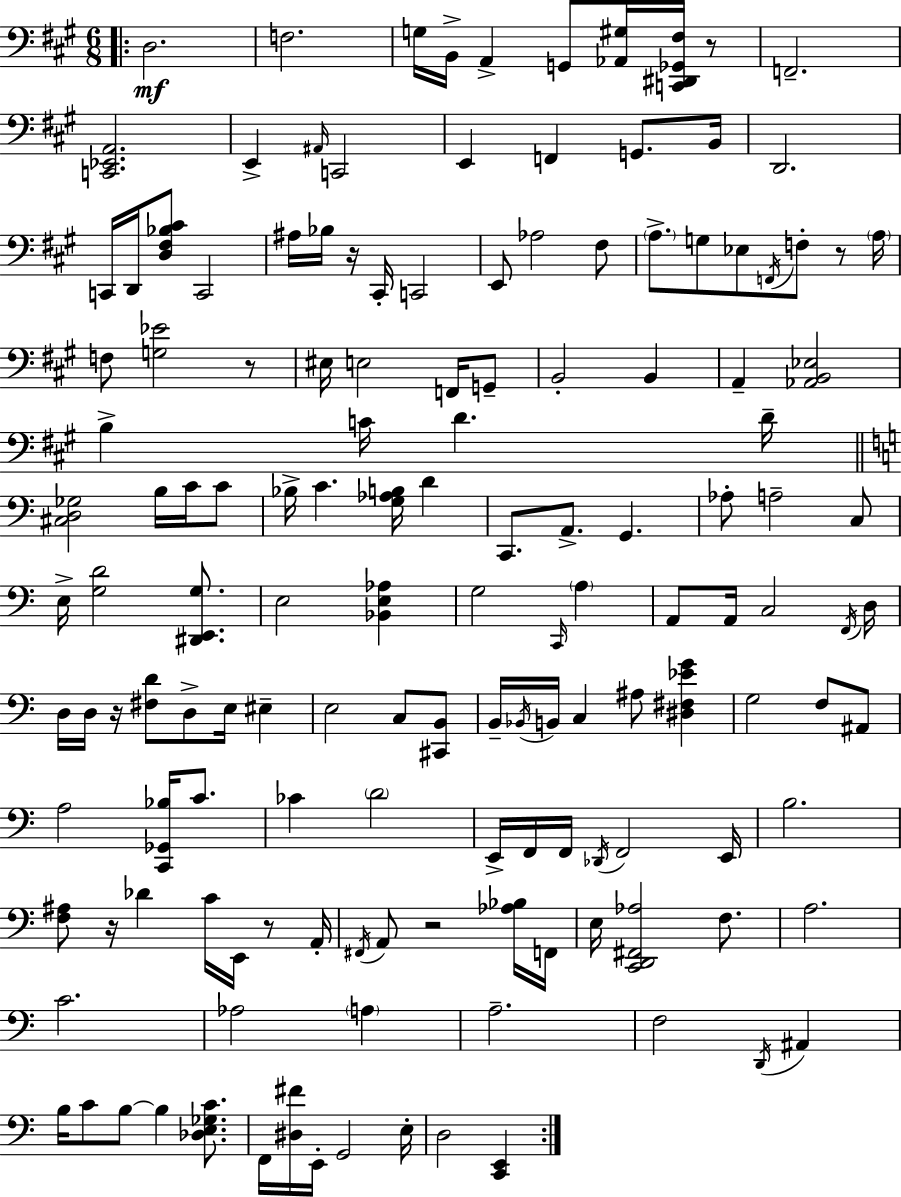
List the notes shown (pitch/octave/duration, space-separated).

D3/h. F3/h. G3/s B2/s A2/q G2/e [Ab2,G#3]/s [C2,D#2,Gb2,F#3]/s R/e F2/h. [C2,Eb2,A2]/h. E2/q {A#2/s} C2/h E2/q F2/q G2/e. B2/s D2/h. C2/s D2/s [D3,F#3,Bb3,C#4]/e C2/h A#3/s Bb3/s R/s C#2/s C2/h E2/e Ab3/h F#3/e A3/e. G3/e Eb3/e {F2/s} F3/e R/e A3/s F3/e [G3,Eb4]/h R/e E#3/s E3/h F2/s G2/e B2/h B2/q A2/q [Ab2,B2,Eb3]/h B3/q C4/s D4/q. D4/s [C#3,D3,Gb3]/h B3/s C4/s C4/e Bb3/s C4/q. [G3,Ab3,B3]/s D4/q C2/e. A2/e. G2/q. Ab3/e A3/h C3/e E3/s [G3,D4]/h [D#2,E2,G3]/e. E3/h [Bb2,E3,Ab3]/q G3/h {C2/s} A3/q A2/e A2/s C3/h {F2/s} D3/s D3/s D3/s R/s [F#3,D4]/e D3/e E3/s E#3/q E3/h C3/e [C#2,B2]/e B2/s {Bb2/s} B2/s C3/q A#3/e [D#3,F#3,Eb4,G4]/q G3/h F3/e A#2/e A3/h [C2,Gb2,Bb3]/s C4/e. Cb4/q D4/h E2/s F2/s F2/s {Db2/s} F2/h E2/s B3/h. [F3,A#3]/e R/s Db4/q C4/s E2/s R/e A2/s {F#2/s} A2/e R/h [Ab3,Bb3]/s F2/s E3/s [C2,D2,F#2,Ab3]/h F3/e. A3/h. C4/h. Ab3/h A3/q A3/h. F3/h {D2/s} A#2/q B3/s C4/e B3/e B3/q [Db3,E3,Gb3,C4]/e. F2/s [D#3,F#4]/s E2/s G2/h E3/s D3/h [C2,E2]/q